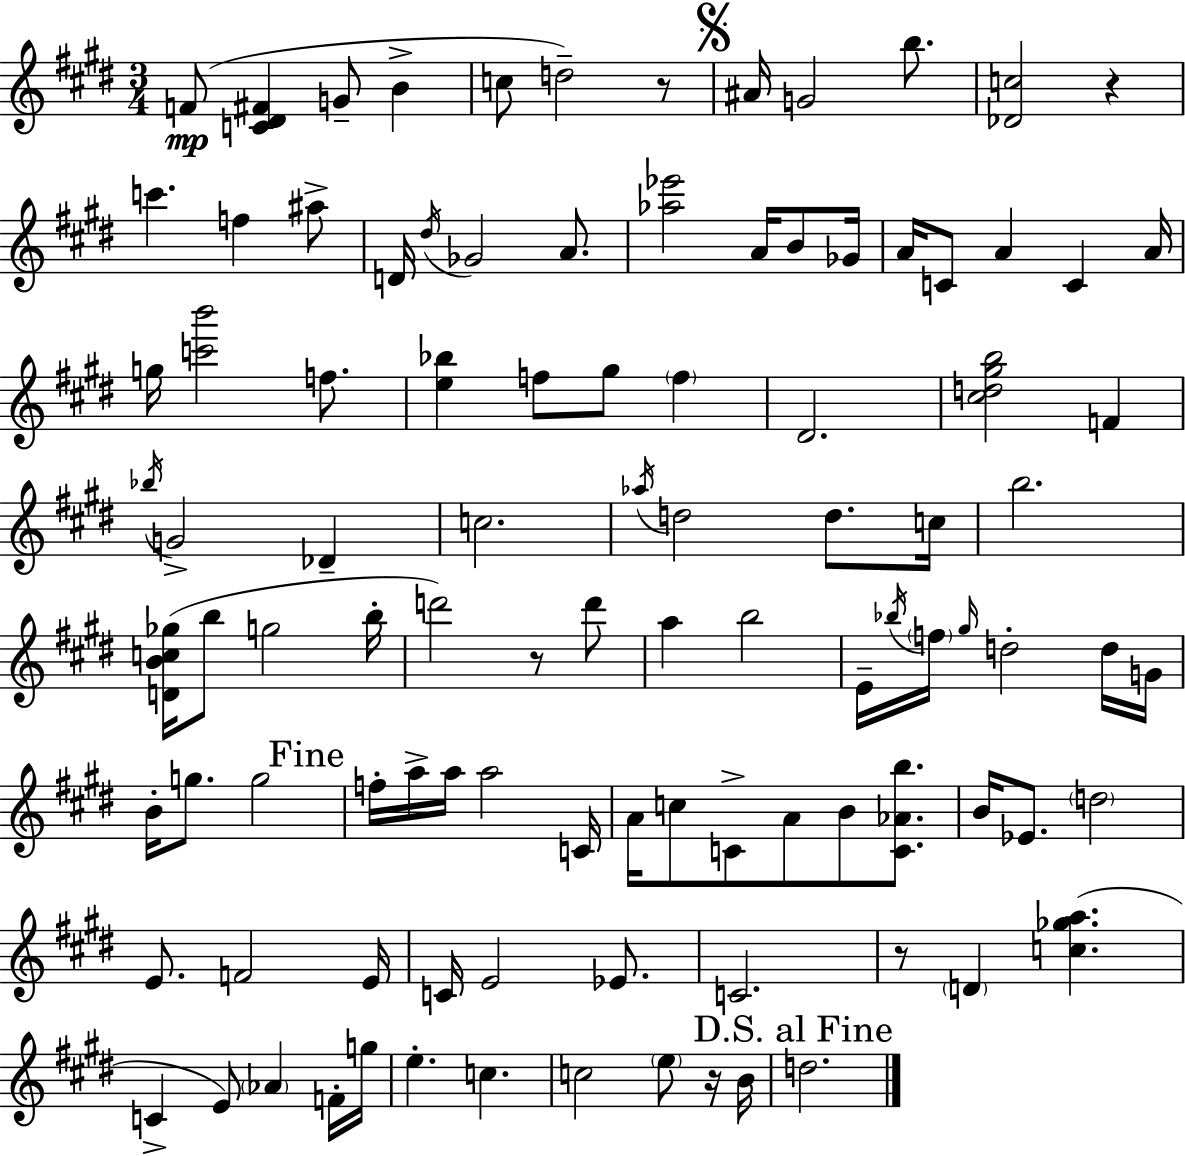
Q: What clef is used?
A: treble